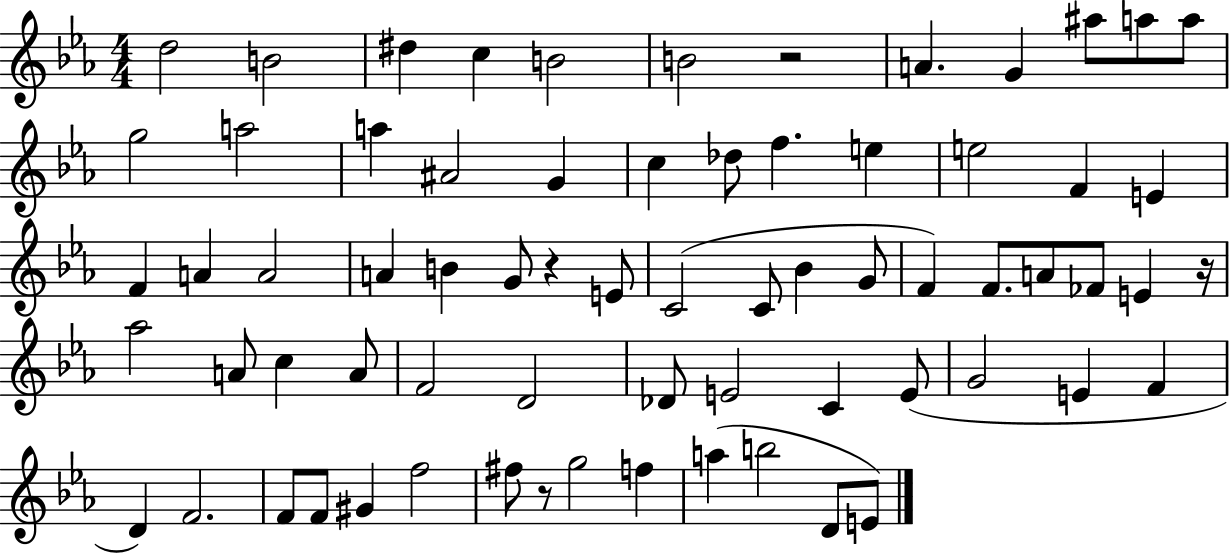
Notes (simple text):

D5/h B4/h D#5/q C5/q B4/h B4/h R/h A4/q. G4/q A#5/e A5/e A5/e G5/h A5/h A5/q A#4/h G4/q C5/q Db5/e F5/q. E5/q E5/h F4/q E4/q F4/q A4/q A4/h A4/q B4/q G4/e R/q E4/e C4/h C4/e Bb4/q G4/e F4/q F4/e. A4/e Fb4/e E4/q R/s Ab5/h A4/e C5/q A4/e F4/h D4/h Db4/e E4/h C4/q E4/e G4/h E4/q F4/q D4/q F4/h. F4/e F4/e G#4/q F5/h F#5/e R/e G5/h F5/q A5/q B5/h D4/e E4/e